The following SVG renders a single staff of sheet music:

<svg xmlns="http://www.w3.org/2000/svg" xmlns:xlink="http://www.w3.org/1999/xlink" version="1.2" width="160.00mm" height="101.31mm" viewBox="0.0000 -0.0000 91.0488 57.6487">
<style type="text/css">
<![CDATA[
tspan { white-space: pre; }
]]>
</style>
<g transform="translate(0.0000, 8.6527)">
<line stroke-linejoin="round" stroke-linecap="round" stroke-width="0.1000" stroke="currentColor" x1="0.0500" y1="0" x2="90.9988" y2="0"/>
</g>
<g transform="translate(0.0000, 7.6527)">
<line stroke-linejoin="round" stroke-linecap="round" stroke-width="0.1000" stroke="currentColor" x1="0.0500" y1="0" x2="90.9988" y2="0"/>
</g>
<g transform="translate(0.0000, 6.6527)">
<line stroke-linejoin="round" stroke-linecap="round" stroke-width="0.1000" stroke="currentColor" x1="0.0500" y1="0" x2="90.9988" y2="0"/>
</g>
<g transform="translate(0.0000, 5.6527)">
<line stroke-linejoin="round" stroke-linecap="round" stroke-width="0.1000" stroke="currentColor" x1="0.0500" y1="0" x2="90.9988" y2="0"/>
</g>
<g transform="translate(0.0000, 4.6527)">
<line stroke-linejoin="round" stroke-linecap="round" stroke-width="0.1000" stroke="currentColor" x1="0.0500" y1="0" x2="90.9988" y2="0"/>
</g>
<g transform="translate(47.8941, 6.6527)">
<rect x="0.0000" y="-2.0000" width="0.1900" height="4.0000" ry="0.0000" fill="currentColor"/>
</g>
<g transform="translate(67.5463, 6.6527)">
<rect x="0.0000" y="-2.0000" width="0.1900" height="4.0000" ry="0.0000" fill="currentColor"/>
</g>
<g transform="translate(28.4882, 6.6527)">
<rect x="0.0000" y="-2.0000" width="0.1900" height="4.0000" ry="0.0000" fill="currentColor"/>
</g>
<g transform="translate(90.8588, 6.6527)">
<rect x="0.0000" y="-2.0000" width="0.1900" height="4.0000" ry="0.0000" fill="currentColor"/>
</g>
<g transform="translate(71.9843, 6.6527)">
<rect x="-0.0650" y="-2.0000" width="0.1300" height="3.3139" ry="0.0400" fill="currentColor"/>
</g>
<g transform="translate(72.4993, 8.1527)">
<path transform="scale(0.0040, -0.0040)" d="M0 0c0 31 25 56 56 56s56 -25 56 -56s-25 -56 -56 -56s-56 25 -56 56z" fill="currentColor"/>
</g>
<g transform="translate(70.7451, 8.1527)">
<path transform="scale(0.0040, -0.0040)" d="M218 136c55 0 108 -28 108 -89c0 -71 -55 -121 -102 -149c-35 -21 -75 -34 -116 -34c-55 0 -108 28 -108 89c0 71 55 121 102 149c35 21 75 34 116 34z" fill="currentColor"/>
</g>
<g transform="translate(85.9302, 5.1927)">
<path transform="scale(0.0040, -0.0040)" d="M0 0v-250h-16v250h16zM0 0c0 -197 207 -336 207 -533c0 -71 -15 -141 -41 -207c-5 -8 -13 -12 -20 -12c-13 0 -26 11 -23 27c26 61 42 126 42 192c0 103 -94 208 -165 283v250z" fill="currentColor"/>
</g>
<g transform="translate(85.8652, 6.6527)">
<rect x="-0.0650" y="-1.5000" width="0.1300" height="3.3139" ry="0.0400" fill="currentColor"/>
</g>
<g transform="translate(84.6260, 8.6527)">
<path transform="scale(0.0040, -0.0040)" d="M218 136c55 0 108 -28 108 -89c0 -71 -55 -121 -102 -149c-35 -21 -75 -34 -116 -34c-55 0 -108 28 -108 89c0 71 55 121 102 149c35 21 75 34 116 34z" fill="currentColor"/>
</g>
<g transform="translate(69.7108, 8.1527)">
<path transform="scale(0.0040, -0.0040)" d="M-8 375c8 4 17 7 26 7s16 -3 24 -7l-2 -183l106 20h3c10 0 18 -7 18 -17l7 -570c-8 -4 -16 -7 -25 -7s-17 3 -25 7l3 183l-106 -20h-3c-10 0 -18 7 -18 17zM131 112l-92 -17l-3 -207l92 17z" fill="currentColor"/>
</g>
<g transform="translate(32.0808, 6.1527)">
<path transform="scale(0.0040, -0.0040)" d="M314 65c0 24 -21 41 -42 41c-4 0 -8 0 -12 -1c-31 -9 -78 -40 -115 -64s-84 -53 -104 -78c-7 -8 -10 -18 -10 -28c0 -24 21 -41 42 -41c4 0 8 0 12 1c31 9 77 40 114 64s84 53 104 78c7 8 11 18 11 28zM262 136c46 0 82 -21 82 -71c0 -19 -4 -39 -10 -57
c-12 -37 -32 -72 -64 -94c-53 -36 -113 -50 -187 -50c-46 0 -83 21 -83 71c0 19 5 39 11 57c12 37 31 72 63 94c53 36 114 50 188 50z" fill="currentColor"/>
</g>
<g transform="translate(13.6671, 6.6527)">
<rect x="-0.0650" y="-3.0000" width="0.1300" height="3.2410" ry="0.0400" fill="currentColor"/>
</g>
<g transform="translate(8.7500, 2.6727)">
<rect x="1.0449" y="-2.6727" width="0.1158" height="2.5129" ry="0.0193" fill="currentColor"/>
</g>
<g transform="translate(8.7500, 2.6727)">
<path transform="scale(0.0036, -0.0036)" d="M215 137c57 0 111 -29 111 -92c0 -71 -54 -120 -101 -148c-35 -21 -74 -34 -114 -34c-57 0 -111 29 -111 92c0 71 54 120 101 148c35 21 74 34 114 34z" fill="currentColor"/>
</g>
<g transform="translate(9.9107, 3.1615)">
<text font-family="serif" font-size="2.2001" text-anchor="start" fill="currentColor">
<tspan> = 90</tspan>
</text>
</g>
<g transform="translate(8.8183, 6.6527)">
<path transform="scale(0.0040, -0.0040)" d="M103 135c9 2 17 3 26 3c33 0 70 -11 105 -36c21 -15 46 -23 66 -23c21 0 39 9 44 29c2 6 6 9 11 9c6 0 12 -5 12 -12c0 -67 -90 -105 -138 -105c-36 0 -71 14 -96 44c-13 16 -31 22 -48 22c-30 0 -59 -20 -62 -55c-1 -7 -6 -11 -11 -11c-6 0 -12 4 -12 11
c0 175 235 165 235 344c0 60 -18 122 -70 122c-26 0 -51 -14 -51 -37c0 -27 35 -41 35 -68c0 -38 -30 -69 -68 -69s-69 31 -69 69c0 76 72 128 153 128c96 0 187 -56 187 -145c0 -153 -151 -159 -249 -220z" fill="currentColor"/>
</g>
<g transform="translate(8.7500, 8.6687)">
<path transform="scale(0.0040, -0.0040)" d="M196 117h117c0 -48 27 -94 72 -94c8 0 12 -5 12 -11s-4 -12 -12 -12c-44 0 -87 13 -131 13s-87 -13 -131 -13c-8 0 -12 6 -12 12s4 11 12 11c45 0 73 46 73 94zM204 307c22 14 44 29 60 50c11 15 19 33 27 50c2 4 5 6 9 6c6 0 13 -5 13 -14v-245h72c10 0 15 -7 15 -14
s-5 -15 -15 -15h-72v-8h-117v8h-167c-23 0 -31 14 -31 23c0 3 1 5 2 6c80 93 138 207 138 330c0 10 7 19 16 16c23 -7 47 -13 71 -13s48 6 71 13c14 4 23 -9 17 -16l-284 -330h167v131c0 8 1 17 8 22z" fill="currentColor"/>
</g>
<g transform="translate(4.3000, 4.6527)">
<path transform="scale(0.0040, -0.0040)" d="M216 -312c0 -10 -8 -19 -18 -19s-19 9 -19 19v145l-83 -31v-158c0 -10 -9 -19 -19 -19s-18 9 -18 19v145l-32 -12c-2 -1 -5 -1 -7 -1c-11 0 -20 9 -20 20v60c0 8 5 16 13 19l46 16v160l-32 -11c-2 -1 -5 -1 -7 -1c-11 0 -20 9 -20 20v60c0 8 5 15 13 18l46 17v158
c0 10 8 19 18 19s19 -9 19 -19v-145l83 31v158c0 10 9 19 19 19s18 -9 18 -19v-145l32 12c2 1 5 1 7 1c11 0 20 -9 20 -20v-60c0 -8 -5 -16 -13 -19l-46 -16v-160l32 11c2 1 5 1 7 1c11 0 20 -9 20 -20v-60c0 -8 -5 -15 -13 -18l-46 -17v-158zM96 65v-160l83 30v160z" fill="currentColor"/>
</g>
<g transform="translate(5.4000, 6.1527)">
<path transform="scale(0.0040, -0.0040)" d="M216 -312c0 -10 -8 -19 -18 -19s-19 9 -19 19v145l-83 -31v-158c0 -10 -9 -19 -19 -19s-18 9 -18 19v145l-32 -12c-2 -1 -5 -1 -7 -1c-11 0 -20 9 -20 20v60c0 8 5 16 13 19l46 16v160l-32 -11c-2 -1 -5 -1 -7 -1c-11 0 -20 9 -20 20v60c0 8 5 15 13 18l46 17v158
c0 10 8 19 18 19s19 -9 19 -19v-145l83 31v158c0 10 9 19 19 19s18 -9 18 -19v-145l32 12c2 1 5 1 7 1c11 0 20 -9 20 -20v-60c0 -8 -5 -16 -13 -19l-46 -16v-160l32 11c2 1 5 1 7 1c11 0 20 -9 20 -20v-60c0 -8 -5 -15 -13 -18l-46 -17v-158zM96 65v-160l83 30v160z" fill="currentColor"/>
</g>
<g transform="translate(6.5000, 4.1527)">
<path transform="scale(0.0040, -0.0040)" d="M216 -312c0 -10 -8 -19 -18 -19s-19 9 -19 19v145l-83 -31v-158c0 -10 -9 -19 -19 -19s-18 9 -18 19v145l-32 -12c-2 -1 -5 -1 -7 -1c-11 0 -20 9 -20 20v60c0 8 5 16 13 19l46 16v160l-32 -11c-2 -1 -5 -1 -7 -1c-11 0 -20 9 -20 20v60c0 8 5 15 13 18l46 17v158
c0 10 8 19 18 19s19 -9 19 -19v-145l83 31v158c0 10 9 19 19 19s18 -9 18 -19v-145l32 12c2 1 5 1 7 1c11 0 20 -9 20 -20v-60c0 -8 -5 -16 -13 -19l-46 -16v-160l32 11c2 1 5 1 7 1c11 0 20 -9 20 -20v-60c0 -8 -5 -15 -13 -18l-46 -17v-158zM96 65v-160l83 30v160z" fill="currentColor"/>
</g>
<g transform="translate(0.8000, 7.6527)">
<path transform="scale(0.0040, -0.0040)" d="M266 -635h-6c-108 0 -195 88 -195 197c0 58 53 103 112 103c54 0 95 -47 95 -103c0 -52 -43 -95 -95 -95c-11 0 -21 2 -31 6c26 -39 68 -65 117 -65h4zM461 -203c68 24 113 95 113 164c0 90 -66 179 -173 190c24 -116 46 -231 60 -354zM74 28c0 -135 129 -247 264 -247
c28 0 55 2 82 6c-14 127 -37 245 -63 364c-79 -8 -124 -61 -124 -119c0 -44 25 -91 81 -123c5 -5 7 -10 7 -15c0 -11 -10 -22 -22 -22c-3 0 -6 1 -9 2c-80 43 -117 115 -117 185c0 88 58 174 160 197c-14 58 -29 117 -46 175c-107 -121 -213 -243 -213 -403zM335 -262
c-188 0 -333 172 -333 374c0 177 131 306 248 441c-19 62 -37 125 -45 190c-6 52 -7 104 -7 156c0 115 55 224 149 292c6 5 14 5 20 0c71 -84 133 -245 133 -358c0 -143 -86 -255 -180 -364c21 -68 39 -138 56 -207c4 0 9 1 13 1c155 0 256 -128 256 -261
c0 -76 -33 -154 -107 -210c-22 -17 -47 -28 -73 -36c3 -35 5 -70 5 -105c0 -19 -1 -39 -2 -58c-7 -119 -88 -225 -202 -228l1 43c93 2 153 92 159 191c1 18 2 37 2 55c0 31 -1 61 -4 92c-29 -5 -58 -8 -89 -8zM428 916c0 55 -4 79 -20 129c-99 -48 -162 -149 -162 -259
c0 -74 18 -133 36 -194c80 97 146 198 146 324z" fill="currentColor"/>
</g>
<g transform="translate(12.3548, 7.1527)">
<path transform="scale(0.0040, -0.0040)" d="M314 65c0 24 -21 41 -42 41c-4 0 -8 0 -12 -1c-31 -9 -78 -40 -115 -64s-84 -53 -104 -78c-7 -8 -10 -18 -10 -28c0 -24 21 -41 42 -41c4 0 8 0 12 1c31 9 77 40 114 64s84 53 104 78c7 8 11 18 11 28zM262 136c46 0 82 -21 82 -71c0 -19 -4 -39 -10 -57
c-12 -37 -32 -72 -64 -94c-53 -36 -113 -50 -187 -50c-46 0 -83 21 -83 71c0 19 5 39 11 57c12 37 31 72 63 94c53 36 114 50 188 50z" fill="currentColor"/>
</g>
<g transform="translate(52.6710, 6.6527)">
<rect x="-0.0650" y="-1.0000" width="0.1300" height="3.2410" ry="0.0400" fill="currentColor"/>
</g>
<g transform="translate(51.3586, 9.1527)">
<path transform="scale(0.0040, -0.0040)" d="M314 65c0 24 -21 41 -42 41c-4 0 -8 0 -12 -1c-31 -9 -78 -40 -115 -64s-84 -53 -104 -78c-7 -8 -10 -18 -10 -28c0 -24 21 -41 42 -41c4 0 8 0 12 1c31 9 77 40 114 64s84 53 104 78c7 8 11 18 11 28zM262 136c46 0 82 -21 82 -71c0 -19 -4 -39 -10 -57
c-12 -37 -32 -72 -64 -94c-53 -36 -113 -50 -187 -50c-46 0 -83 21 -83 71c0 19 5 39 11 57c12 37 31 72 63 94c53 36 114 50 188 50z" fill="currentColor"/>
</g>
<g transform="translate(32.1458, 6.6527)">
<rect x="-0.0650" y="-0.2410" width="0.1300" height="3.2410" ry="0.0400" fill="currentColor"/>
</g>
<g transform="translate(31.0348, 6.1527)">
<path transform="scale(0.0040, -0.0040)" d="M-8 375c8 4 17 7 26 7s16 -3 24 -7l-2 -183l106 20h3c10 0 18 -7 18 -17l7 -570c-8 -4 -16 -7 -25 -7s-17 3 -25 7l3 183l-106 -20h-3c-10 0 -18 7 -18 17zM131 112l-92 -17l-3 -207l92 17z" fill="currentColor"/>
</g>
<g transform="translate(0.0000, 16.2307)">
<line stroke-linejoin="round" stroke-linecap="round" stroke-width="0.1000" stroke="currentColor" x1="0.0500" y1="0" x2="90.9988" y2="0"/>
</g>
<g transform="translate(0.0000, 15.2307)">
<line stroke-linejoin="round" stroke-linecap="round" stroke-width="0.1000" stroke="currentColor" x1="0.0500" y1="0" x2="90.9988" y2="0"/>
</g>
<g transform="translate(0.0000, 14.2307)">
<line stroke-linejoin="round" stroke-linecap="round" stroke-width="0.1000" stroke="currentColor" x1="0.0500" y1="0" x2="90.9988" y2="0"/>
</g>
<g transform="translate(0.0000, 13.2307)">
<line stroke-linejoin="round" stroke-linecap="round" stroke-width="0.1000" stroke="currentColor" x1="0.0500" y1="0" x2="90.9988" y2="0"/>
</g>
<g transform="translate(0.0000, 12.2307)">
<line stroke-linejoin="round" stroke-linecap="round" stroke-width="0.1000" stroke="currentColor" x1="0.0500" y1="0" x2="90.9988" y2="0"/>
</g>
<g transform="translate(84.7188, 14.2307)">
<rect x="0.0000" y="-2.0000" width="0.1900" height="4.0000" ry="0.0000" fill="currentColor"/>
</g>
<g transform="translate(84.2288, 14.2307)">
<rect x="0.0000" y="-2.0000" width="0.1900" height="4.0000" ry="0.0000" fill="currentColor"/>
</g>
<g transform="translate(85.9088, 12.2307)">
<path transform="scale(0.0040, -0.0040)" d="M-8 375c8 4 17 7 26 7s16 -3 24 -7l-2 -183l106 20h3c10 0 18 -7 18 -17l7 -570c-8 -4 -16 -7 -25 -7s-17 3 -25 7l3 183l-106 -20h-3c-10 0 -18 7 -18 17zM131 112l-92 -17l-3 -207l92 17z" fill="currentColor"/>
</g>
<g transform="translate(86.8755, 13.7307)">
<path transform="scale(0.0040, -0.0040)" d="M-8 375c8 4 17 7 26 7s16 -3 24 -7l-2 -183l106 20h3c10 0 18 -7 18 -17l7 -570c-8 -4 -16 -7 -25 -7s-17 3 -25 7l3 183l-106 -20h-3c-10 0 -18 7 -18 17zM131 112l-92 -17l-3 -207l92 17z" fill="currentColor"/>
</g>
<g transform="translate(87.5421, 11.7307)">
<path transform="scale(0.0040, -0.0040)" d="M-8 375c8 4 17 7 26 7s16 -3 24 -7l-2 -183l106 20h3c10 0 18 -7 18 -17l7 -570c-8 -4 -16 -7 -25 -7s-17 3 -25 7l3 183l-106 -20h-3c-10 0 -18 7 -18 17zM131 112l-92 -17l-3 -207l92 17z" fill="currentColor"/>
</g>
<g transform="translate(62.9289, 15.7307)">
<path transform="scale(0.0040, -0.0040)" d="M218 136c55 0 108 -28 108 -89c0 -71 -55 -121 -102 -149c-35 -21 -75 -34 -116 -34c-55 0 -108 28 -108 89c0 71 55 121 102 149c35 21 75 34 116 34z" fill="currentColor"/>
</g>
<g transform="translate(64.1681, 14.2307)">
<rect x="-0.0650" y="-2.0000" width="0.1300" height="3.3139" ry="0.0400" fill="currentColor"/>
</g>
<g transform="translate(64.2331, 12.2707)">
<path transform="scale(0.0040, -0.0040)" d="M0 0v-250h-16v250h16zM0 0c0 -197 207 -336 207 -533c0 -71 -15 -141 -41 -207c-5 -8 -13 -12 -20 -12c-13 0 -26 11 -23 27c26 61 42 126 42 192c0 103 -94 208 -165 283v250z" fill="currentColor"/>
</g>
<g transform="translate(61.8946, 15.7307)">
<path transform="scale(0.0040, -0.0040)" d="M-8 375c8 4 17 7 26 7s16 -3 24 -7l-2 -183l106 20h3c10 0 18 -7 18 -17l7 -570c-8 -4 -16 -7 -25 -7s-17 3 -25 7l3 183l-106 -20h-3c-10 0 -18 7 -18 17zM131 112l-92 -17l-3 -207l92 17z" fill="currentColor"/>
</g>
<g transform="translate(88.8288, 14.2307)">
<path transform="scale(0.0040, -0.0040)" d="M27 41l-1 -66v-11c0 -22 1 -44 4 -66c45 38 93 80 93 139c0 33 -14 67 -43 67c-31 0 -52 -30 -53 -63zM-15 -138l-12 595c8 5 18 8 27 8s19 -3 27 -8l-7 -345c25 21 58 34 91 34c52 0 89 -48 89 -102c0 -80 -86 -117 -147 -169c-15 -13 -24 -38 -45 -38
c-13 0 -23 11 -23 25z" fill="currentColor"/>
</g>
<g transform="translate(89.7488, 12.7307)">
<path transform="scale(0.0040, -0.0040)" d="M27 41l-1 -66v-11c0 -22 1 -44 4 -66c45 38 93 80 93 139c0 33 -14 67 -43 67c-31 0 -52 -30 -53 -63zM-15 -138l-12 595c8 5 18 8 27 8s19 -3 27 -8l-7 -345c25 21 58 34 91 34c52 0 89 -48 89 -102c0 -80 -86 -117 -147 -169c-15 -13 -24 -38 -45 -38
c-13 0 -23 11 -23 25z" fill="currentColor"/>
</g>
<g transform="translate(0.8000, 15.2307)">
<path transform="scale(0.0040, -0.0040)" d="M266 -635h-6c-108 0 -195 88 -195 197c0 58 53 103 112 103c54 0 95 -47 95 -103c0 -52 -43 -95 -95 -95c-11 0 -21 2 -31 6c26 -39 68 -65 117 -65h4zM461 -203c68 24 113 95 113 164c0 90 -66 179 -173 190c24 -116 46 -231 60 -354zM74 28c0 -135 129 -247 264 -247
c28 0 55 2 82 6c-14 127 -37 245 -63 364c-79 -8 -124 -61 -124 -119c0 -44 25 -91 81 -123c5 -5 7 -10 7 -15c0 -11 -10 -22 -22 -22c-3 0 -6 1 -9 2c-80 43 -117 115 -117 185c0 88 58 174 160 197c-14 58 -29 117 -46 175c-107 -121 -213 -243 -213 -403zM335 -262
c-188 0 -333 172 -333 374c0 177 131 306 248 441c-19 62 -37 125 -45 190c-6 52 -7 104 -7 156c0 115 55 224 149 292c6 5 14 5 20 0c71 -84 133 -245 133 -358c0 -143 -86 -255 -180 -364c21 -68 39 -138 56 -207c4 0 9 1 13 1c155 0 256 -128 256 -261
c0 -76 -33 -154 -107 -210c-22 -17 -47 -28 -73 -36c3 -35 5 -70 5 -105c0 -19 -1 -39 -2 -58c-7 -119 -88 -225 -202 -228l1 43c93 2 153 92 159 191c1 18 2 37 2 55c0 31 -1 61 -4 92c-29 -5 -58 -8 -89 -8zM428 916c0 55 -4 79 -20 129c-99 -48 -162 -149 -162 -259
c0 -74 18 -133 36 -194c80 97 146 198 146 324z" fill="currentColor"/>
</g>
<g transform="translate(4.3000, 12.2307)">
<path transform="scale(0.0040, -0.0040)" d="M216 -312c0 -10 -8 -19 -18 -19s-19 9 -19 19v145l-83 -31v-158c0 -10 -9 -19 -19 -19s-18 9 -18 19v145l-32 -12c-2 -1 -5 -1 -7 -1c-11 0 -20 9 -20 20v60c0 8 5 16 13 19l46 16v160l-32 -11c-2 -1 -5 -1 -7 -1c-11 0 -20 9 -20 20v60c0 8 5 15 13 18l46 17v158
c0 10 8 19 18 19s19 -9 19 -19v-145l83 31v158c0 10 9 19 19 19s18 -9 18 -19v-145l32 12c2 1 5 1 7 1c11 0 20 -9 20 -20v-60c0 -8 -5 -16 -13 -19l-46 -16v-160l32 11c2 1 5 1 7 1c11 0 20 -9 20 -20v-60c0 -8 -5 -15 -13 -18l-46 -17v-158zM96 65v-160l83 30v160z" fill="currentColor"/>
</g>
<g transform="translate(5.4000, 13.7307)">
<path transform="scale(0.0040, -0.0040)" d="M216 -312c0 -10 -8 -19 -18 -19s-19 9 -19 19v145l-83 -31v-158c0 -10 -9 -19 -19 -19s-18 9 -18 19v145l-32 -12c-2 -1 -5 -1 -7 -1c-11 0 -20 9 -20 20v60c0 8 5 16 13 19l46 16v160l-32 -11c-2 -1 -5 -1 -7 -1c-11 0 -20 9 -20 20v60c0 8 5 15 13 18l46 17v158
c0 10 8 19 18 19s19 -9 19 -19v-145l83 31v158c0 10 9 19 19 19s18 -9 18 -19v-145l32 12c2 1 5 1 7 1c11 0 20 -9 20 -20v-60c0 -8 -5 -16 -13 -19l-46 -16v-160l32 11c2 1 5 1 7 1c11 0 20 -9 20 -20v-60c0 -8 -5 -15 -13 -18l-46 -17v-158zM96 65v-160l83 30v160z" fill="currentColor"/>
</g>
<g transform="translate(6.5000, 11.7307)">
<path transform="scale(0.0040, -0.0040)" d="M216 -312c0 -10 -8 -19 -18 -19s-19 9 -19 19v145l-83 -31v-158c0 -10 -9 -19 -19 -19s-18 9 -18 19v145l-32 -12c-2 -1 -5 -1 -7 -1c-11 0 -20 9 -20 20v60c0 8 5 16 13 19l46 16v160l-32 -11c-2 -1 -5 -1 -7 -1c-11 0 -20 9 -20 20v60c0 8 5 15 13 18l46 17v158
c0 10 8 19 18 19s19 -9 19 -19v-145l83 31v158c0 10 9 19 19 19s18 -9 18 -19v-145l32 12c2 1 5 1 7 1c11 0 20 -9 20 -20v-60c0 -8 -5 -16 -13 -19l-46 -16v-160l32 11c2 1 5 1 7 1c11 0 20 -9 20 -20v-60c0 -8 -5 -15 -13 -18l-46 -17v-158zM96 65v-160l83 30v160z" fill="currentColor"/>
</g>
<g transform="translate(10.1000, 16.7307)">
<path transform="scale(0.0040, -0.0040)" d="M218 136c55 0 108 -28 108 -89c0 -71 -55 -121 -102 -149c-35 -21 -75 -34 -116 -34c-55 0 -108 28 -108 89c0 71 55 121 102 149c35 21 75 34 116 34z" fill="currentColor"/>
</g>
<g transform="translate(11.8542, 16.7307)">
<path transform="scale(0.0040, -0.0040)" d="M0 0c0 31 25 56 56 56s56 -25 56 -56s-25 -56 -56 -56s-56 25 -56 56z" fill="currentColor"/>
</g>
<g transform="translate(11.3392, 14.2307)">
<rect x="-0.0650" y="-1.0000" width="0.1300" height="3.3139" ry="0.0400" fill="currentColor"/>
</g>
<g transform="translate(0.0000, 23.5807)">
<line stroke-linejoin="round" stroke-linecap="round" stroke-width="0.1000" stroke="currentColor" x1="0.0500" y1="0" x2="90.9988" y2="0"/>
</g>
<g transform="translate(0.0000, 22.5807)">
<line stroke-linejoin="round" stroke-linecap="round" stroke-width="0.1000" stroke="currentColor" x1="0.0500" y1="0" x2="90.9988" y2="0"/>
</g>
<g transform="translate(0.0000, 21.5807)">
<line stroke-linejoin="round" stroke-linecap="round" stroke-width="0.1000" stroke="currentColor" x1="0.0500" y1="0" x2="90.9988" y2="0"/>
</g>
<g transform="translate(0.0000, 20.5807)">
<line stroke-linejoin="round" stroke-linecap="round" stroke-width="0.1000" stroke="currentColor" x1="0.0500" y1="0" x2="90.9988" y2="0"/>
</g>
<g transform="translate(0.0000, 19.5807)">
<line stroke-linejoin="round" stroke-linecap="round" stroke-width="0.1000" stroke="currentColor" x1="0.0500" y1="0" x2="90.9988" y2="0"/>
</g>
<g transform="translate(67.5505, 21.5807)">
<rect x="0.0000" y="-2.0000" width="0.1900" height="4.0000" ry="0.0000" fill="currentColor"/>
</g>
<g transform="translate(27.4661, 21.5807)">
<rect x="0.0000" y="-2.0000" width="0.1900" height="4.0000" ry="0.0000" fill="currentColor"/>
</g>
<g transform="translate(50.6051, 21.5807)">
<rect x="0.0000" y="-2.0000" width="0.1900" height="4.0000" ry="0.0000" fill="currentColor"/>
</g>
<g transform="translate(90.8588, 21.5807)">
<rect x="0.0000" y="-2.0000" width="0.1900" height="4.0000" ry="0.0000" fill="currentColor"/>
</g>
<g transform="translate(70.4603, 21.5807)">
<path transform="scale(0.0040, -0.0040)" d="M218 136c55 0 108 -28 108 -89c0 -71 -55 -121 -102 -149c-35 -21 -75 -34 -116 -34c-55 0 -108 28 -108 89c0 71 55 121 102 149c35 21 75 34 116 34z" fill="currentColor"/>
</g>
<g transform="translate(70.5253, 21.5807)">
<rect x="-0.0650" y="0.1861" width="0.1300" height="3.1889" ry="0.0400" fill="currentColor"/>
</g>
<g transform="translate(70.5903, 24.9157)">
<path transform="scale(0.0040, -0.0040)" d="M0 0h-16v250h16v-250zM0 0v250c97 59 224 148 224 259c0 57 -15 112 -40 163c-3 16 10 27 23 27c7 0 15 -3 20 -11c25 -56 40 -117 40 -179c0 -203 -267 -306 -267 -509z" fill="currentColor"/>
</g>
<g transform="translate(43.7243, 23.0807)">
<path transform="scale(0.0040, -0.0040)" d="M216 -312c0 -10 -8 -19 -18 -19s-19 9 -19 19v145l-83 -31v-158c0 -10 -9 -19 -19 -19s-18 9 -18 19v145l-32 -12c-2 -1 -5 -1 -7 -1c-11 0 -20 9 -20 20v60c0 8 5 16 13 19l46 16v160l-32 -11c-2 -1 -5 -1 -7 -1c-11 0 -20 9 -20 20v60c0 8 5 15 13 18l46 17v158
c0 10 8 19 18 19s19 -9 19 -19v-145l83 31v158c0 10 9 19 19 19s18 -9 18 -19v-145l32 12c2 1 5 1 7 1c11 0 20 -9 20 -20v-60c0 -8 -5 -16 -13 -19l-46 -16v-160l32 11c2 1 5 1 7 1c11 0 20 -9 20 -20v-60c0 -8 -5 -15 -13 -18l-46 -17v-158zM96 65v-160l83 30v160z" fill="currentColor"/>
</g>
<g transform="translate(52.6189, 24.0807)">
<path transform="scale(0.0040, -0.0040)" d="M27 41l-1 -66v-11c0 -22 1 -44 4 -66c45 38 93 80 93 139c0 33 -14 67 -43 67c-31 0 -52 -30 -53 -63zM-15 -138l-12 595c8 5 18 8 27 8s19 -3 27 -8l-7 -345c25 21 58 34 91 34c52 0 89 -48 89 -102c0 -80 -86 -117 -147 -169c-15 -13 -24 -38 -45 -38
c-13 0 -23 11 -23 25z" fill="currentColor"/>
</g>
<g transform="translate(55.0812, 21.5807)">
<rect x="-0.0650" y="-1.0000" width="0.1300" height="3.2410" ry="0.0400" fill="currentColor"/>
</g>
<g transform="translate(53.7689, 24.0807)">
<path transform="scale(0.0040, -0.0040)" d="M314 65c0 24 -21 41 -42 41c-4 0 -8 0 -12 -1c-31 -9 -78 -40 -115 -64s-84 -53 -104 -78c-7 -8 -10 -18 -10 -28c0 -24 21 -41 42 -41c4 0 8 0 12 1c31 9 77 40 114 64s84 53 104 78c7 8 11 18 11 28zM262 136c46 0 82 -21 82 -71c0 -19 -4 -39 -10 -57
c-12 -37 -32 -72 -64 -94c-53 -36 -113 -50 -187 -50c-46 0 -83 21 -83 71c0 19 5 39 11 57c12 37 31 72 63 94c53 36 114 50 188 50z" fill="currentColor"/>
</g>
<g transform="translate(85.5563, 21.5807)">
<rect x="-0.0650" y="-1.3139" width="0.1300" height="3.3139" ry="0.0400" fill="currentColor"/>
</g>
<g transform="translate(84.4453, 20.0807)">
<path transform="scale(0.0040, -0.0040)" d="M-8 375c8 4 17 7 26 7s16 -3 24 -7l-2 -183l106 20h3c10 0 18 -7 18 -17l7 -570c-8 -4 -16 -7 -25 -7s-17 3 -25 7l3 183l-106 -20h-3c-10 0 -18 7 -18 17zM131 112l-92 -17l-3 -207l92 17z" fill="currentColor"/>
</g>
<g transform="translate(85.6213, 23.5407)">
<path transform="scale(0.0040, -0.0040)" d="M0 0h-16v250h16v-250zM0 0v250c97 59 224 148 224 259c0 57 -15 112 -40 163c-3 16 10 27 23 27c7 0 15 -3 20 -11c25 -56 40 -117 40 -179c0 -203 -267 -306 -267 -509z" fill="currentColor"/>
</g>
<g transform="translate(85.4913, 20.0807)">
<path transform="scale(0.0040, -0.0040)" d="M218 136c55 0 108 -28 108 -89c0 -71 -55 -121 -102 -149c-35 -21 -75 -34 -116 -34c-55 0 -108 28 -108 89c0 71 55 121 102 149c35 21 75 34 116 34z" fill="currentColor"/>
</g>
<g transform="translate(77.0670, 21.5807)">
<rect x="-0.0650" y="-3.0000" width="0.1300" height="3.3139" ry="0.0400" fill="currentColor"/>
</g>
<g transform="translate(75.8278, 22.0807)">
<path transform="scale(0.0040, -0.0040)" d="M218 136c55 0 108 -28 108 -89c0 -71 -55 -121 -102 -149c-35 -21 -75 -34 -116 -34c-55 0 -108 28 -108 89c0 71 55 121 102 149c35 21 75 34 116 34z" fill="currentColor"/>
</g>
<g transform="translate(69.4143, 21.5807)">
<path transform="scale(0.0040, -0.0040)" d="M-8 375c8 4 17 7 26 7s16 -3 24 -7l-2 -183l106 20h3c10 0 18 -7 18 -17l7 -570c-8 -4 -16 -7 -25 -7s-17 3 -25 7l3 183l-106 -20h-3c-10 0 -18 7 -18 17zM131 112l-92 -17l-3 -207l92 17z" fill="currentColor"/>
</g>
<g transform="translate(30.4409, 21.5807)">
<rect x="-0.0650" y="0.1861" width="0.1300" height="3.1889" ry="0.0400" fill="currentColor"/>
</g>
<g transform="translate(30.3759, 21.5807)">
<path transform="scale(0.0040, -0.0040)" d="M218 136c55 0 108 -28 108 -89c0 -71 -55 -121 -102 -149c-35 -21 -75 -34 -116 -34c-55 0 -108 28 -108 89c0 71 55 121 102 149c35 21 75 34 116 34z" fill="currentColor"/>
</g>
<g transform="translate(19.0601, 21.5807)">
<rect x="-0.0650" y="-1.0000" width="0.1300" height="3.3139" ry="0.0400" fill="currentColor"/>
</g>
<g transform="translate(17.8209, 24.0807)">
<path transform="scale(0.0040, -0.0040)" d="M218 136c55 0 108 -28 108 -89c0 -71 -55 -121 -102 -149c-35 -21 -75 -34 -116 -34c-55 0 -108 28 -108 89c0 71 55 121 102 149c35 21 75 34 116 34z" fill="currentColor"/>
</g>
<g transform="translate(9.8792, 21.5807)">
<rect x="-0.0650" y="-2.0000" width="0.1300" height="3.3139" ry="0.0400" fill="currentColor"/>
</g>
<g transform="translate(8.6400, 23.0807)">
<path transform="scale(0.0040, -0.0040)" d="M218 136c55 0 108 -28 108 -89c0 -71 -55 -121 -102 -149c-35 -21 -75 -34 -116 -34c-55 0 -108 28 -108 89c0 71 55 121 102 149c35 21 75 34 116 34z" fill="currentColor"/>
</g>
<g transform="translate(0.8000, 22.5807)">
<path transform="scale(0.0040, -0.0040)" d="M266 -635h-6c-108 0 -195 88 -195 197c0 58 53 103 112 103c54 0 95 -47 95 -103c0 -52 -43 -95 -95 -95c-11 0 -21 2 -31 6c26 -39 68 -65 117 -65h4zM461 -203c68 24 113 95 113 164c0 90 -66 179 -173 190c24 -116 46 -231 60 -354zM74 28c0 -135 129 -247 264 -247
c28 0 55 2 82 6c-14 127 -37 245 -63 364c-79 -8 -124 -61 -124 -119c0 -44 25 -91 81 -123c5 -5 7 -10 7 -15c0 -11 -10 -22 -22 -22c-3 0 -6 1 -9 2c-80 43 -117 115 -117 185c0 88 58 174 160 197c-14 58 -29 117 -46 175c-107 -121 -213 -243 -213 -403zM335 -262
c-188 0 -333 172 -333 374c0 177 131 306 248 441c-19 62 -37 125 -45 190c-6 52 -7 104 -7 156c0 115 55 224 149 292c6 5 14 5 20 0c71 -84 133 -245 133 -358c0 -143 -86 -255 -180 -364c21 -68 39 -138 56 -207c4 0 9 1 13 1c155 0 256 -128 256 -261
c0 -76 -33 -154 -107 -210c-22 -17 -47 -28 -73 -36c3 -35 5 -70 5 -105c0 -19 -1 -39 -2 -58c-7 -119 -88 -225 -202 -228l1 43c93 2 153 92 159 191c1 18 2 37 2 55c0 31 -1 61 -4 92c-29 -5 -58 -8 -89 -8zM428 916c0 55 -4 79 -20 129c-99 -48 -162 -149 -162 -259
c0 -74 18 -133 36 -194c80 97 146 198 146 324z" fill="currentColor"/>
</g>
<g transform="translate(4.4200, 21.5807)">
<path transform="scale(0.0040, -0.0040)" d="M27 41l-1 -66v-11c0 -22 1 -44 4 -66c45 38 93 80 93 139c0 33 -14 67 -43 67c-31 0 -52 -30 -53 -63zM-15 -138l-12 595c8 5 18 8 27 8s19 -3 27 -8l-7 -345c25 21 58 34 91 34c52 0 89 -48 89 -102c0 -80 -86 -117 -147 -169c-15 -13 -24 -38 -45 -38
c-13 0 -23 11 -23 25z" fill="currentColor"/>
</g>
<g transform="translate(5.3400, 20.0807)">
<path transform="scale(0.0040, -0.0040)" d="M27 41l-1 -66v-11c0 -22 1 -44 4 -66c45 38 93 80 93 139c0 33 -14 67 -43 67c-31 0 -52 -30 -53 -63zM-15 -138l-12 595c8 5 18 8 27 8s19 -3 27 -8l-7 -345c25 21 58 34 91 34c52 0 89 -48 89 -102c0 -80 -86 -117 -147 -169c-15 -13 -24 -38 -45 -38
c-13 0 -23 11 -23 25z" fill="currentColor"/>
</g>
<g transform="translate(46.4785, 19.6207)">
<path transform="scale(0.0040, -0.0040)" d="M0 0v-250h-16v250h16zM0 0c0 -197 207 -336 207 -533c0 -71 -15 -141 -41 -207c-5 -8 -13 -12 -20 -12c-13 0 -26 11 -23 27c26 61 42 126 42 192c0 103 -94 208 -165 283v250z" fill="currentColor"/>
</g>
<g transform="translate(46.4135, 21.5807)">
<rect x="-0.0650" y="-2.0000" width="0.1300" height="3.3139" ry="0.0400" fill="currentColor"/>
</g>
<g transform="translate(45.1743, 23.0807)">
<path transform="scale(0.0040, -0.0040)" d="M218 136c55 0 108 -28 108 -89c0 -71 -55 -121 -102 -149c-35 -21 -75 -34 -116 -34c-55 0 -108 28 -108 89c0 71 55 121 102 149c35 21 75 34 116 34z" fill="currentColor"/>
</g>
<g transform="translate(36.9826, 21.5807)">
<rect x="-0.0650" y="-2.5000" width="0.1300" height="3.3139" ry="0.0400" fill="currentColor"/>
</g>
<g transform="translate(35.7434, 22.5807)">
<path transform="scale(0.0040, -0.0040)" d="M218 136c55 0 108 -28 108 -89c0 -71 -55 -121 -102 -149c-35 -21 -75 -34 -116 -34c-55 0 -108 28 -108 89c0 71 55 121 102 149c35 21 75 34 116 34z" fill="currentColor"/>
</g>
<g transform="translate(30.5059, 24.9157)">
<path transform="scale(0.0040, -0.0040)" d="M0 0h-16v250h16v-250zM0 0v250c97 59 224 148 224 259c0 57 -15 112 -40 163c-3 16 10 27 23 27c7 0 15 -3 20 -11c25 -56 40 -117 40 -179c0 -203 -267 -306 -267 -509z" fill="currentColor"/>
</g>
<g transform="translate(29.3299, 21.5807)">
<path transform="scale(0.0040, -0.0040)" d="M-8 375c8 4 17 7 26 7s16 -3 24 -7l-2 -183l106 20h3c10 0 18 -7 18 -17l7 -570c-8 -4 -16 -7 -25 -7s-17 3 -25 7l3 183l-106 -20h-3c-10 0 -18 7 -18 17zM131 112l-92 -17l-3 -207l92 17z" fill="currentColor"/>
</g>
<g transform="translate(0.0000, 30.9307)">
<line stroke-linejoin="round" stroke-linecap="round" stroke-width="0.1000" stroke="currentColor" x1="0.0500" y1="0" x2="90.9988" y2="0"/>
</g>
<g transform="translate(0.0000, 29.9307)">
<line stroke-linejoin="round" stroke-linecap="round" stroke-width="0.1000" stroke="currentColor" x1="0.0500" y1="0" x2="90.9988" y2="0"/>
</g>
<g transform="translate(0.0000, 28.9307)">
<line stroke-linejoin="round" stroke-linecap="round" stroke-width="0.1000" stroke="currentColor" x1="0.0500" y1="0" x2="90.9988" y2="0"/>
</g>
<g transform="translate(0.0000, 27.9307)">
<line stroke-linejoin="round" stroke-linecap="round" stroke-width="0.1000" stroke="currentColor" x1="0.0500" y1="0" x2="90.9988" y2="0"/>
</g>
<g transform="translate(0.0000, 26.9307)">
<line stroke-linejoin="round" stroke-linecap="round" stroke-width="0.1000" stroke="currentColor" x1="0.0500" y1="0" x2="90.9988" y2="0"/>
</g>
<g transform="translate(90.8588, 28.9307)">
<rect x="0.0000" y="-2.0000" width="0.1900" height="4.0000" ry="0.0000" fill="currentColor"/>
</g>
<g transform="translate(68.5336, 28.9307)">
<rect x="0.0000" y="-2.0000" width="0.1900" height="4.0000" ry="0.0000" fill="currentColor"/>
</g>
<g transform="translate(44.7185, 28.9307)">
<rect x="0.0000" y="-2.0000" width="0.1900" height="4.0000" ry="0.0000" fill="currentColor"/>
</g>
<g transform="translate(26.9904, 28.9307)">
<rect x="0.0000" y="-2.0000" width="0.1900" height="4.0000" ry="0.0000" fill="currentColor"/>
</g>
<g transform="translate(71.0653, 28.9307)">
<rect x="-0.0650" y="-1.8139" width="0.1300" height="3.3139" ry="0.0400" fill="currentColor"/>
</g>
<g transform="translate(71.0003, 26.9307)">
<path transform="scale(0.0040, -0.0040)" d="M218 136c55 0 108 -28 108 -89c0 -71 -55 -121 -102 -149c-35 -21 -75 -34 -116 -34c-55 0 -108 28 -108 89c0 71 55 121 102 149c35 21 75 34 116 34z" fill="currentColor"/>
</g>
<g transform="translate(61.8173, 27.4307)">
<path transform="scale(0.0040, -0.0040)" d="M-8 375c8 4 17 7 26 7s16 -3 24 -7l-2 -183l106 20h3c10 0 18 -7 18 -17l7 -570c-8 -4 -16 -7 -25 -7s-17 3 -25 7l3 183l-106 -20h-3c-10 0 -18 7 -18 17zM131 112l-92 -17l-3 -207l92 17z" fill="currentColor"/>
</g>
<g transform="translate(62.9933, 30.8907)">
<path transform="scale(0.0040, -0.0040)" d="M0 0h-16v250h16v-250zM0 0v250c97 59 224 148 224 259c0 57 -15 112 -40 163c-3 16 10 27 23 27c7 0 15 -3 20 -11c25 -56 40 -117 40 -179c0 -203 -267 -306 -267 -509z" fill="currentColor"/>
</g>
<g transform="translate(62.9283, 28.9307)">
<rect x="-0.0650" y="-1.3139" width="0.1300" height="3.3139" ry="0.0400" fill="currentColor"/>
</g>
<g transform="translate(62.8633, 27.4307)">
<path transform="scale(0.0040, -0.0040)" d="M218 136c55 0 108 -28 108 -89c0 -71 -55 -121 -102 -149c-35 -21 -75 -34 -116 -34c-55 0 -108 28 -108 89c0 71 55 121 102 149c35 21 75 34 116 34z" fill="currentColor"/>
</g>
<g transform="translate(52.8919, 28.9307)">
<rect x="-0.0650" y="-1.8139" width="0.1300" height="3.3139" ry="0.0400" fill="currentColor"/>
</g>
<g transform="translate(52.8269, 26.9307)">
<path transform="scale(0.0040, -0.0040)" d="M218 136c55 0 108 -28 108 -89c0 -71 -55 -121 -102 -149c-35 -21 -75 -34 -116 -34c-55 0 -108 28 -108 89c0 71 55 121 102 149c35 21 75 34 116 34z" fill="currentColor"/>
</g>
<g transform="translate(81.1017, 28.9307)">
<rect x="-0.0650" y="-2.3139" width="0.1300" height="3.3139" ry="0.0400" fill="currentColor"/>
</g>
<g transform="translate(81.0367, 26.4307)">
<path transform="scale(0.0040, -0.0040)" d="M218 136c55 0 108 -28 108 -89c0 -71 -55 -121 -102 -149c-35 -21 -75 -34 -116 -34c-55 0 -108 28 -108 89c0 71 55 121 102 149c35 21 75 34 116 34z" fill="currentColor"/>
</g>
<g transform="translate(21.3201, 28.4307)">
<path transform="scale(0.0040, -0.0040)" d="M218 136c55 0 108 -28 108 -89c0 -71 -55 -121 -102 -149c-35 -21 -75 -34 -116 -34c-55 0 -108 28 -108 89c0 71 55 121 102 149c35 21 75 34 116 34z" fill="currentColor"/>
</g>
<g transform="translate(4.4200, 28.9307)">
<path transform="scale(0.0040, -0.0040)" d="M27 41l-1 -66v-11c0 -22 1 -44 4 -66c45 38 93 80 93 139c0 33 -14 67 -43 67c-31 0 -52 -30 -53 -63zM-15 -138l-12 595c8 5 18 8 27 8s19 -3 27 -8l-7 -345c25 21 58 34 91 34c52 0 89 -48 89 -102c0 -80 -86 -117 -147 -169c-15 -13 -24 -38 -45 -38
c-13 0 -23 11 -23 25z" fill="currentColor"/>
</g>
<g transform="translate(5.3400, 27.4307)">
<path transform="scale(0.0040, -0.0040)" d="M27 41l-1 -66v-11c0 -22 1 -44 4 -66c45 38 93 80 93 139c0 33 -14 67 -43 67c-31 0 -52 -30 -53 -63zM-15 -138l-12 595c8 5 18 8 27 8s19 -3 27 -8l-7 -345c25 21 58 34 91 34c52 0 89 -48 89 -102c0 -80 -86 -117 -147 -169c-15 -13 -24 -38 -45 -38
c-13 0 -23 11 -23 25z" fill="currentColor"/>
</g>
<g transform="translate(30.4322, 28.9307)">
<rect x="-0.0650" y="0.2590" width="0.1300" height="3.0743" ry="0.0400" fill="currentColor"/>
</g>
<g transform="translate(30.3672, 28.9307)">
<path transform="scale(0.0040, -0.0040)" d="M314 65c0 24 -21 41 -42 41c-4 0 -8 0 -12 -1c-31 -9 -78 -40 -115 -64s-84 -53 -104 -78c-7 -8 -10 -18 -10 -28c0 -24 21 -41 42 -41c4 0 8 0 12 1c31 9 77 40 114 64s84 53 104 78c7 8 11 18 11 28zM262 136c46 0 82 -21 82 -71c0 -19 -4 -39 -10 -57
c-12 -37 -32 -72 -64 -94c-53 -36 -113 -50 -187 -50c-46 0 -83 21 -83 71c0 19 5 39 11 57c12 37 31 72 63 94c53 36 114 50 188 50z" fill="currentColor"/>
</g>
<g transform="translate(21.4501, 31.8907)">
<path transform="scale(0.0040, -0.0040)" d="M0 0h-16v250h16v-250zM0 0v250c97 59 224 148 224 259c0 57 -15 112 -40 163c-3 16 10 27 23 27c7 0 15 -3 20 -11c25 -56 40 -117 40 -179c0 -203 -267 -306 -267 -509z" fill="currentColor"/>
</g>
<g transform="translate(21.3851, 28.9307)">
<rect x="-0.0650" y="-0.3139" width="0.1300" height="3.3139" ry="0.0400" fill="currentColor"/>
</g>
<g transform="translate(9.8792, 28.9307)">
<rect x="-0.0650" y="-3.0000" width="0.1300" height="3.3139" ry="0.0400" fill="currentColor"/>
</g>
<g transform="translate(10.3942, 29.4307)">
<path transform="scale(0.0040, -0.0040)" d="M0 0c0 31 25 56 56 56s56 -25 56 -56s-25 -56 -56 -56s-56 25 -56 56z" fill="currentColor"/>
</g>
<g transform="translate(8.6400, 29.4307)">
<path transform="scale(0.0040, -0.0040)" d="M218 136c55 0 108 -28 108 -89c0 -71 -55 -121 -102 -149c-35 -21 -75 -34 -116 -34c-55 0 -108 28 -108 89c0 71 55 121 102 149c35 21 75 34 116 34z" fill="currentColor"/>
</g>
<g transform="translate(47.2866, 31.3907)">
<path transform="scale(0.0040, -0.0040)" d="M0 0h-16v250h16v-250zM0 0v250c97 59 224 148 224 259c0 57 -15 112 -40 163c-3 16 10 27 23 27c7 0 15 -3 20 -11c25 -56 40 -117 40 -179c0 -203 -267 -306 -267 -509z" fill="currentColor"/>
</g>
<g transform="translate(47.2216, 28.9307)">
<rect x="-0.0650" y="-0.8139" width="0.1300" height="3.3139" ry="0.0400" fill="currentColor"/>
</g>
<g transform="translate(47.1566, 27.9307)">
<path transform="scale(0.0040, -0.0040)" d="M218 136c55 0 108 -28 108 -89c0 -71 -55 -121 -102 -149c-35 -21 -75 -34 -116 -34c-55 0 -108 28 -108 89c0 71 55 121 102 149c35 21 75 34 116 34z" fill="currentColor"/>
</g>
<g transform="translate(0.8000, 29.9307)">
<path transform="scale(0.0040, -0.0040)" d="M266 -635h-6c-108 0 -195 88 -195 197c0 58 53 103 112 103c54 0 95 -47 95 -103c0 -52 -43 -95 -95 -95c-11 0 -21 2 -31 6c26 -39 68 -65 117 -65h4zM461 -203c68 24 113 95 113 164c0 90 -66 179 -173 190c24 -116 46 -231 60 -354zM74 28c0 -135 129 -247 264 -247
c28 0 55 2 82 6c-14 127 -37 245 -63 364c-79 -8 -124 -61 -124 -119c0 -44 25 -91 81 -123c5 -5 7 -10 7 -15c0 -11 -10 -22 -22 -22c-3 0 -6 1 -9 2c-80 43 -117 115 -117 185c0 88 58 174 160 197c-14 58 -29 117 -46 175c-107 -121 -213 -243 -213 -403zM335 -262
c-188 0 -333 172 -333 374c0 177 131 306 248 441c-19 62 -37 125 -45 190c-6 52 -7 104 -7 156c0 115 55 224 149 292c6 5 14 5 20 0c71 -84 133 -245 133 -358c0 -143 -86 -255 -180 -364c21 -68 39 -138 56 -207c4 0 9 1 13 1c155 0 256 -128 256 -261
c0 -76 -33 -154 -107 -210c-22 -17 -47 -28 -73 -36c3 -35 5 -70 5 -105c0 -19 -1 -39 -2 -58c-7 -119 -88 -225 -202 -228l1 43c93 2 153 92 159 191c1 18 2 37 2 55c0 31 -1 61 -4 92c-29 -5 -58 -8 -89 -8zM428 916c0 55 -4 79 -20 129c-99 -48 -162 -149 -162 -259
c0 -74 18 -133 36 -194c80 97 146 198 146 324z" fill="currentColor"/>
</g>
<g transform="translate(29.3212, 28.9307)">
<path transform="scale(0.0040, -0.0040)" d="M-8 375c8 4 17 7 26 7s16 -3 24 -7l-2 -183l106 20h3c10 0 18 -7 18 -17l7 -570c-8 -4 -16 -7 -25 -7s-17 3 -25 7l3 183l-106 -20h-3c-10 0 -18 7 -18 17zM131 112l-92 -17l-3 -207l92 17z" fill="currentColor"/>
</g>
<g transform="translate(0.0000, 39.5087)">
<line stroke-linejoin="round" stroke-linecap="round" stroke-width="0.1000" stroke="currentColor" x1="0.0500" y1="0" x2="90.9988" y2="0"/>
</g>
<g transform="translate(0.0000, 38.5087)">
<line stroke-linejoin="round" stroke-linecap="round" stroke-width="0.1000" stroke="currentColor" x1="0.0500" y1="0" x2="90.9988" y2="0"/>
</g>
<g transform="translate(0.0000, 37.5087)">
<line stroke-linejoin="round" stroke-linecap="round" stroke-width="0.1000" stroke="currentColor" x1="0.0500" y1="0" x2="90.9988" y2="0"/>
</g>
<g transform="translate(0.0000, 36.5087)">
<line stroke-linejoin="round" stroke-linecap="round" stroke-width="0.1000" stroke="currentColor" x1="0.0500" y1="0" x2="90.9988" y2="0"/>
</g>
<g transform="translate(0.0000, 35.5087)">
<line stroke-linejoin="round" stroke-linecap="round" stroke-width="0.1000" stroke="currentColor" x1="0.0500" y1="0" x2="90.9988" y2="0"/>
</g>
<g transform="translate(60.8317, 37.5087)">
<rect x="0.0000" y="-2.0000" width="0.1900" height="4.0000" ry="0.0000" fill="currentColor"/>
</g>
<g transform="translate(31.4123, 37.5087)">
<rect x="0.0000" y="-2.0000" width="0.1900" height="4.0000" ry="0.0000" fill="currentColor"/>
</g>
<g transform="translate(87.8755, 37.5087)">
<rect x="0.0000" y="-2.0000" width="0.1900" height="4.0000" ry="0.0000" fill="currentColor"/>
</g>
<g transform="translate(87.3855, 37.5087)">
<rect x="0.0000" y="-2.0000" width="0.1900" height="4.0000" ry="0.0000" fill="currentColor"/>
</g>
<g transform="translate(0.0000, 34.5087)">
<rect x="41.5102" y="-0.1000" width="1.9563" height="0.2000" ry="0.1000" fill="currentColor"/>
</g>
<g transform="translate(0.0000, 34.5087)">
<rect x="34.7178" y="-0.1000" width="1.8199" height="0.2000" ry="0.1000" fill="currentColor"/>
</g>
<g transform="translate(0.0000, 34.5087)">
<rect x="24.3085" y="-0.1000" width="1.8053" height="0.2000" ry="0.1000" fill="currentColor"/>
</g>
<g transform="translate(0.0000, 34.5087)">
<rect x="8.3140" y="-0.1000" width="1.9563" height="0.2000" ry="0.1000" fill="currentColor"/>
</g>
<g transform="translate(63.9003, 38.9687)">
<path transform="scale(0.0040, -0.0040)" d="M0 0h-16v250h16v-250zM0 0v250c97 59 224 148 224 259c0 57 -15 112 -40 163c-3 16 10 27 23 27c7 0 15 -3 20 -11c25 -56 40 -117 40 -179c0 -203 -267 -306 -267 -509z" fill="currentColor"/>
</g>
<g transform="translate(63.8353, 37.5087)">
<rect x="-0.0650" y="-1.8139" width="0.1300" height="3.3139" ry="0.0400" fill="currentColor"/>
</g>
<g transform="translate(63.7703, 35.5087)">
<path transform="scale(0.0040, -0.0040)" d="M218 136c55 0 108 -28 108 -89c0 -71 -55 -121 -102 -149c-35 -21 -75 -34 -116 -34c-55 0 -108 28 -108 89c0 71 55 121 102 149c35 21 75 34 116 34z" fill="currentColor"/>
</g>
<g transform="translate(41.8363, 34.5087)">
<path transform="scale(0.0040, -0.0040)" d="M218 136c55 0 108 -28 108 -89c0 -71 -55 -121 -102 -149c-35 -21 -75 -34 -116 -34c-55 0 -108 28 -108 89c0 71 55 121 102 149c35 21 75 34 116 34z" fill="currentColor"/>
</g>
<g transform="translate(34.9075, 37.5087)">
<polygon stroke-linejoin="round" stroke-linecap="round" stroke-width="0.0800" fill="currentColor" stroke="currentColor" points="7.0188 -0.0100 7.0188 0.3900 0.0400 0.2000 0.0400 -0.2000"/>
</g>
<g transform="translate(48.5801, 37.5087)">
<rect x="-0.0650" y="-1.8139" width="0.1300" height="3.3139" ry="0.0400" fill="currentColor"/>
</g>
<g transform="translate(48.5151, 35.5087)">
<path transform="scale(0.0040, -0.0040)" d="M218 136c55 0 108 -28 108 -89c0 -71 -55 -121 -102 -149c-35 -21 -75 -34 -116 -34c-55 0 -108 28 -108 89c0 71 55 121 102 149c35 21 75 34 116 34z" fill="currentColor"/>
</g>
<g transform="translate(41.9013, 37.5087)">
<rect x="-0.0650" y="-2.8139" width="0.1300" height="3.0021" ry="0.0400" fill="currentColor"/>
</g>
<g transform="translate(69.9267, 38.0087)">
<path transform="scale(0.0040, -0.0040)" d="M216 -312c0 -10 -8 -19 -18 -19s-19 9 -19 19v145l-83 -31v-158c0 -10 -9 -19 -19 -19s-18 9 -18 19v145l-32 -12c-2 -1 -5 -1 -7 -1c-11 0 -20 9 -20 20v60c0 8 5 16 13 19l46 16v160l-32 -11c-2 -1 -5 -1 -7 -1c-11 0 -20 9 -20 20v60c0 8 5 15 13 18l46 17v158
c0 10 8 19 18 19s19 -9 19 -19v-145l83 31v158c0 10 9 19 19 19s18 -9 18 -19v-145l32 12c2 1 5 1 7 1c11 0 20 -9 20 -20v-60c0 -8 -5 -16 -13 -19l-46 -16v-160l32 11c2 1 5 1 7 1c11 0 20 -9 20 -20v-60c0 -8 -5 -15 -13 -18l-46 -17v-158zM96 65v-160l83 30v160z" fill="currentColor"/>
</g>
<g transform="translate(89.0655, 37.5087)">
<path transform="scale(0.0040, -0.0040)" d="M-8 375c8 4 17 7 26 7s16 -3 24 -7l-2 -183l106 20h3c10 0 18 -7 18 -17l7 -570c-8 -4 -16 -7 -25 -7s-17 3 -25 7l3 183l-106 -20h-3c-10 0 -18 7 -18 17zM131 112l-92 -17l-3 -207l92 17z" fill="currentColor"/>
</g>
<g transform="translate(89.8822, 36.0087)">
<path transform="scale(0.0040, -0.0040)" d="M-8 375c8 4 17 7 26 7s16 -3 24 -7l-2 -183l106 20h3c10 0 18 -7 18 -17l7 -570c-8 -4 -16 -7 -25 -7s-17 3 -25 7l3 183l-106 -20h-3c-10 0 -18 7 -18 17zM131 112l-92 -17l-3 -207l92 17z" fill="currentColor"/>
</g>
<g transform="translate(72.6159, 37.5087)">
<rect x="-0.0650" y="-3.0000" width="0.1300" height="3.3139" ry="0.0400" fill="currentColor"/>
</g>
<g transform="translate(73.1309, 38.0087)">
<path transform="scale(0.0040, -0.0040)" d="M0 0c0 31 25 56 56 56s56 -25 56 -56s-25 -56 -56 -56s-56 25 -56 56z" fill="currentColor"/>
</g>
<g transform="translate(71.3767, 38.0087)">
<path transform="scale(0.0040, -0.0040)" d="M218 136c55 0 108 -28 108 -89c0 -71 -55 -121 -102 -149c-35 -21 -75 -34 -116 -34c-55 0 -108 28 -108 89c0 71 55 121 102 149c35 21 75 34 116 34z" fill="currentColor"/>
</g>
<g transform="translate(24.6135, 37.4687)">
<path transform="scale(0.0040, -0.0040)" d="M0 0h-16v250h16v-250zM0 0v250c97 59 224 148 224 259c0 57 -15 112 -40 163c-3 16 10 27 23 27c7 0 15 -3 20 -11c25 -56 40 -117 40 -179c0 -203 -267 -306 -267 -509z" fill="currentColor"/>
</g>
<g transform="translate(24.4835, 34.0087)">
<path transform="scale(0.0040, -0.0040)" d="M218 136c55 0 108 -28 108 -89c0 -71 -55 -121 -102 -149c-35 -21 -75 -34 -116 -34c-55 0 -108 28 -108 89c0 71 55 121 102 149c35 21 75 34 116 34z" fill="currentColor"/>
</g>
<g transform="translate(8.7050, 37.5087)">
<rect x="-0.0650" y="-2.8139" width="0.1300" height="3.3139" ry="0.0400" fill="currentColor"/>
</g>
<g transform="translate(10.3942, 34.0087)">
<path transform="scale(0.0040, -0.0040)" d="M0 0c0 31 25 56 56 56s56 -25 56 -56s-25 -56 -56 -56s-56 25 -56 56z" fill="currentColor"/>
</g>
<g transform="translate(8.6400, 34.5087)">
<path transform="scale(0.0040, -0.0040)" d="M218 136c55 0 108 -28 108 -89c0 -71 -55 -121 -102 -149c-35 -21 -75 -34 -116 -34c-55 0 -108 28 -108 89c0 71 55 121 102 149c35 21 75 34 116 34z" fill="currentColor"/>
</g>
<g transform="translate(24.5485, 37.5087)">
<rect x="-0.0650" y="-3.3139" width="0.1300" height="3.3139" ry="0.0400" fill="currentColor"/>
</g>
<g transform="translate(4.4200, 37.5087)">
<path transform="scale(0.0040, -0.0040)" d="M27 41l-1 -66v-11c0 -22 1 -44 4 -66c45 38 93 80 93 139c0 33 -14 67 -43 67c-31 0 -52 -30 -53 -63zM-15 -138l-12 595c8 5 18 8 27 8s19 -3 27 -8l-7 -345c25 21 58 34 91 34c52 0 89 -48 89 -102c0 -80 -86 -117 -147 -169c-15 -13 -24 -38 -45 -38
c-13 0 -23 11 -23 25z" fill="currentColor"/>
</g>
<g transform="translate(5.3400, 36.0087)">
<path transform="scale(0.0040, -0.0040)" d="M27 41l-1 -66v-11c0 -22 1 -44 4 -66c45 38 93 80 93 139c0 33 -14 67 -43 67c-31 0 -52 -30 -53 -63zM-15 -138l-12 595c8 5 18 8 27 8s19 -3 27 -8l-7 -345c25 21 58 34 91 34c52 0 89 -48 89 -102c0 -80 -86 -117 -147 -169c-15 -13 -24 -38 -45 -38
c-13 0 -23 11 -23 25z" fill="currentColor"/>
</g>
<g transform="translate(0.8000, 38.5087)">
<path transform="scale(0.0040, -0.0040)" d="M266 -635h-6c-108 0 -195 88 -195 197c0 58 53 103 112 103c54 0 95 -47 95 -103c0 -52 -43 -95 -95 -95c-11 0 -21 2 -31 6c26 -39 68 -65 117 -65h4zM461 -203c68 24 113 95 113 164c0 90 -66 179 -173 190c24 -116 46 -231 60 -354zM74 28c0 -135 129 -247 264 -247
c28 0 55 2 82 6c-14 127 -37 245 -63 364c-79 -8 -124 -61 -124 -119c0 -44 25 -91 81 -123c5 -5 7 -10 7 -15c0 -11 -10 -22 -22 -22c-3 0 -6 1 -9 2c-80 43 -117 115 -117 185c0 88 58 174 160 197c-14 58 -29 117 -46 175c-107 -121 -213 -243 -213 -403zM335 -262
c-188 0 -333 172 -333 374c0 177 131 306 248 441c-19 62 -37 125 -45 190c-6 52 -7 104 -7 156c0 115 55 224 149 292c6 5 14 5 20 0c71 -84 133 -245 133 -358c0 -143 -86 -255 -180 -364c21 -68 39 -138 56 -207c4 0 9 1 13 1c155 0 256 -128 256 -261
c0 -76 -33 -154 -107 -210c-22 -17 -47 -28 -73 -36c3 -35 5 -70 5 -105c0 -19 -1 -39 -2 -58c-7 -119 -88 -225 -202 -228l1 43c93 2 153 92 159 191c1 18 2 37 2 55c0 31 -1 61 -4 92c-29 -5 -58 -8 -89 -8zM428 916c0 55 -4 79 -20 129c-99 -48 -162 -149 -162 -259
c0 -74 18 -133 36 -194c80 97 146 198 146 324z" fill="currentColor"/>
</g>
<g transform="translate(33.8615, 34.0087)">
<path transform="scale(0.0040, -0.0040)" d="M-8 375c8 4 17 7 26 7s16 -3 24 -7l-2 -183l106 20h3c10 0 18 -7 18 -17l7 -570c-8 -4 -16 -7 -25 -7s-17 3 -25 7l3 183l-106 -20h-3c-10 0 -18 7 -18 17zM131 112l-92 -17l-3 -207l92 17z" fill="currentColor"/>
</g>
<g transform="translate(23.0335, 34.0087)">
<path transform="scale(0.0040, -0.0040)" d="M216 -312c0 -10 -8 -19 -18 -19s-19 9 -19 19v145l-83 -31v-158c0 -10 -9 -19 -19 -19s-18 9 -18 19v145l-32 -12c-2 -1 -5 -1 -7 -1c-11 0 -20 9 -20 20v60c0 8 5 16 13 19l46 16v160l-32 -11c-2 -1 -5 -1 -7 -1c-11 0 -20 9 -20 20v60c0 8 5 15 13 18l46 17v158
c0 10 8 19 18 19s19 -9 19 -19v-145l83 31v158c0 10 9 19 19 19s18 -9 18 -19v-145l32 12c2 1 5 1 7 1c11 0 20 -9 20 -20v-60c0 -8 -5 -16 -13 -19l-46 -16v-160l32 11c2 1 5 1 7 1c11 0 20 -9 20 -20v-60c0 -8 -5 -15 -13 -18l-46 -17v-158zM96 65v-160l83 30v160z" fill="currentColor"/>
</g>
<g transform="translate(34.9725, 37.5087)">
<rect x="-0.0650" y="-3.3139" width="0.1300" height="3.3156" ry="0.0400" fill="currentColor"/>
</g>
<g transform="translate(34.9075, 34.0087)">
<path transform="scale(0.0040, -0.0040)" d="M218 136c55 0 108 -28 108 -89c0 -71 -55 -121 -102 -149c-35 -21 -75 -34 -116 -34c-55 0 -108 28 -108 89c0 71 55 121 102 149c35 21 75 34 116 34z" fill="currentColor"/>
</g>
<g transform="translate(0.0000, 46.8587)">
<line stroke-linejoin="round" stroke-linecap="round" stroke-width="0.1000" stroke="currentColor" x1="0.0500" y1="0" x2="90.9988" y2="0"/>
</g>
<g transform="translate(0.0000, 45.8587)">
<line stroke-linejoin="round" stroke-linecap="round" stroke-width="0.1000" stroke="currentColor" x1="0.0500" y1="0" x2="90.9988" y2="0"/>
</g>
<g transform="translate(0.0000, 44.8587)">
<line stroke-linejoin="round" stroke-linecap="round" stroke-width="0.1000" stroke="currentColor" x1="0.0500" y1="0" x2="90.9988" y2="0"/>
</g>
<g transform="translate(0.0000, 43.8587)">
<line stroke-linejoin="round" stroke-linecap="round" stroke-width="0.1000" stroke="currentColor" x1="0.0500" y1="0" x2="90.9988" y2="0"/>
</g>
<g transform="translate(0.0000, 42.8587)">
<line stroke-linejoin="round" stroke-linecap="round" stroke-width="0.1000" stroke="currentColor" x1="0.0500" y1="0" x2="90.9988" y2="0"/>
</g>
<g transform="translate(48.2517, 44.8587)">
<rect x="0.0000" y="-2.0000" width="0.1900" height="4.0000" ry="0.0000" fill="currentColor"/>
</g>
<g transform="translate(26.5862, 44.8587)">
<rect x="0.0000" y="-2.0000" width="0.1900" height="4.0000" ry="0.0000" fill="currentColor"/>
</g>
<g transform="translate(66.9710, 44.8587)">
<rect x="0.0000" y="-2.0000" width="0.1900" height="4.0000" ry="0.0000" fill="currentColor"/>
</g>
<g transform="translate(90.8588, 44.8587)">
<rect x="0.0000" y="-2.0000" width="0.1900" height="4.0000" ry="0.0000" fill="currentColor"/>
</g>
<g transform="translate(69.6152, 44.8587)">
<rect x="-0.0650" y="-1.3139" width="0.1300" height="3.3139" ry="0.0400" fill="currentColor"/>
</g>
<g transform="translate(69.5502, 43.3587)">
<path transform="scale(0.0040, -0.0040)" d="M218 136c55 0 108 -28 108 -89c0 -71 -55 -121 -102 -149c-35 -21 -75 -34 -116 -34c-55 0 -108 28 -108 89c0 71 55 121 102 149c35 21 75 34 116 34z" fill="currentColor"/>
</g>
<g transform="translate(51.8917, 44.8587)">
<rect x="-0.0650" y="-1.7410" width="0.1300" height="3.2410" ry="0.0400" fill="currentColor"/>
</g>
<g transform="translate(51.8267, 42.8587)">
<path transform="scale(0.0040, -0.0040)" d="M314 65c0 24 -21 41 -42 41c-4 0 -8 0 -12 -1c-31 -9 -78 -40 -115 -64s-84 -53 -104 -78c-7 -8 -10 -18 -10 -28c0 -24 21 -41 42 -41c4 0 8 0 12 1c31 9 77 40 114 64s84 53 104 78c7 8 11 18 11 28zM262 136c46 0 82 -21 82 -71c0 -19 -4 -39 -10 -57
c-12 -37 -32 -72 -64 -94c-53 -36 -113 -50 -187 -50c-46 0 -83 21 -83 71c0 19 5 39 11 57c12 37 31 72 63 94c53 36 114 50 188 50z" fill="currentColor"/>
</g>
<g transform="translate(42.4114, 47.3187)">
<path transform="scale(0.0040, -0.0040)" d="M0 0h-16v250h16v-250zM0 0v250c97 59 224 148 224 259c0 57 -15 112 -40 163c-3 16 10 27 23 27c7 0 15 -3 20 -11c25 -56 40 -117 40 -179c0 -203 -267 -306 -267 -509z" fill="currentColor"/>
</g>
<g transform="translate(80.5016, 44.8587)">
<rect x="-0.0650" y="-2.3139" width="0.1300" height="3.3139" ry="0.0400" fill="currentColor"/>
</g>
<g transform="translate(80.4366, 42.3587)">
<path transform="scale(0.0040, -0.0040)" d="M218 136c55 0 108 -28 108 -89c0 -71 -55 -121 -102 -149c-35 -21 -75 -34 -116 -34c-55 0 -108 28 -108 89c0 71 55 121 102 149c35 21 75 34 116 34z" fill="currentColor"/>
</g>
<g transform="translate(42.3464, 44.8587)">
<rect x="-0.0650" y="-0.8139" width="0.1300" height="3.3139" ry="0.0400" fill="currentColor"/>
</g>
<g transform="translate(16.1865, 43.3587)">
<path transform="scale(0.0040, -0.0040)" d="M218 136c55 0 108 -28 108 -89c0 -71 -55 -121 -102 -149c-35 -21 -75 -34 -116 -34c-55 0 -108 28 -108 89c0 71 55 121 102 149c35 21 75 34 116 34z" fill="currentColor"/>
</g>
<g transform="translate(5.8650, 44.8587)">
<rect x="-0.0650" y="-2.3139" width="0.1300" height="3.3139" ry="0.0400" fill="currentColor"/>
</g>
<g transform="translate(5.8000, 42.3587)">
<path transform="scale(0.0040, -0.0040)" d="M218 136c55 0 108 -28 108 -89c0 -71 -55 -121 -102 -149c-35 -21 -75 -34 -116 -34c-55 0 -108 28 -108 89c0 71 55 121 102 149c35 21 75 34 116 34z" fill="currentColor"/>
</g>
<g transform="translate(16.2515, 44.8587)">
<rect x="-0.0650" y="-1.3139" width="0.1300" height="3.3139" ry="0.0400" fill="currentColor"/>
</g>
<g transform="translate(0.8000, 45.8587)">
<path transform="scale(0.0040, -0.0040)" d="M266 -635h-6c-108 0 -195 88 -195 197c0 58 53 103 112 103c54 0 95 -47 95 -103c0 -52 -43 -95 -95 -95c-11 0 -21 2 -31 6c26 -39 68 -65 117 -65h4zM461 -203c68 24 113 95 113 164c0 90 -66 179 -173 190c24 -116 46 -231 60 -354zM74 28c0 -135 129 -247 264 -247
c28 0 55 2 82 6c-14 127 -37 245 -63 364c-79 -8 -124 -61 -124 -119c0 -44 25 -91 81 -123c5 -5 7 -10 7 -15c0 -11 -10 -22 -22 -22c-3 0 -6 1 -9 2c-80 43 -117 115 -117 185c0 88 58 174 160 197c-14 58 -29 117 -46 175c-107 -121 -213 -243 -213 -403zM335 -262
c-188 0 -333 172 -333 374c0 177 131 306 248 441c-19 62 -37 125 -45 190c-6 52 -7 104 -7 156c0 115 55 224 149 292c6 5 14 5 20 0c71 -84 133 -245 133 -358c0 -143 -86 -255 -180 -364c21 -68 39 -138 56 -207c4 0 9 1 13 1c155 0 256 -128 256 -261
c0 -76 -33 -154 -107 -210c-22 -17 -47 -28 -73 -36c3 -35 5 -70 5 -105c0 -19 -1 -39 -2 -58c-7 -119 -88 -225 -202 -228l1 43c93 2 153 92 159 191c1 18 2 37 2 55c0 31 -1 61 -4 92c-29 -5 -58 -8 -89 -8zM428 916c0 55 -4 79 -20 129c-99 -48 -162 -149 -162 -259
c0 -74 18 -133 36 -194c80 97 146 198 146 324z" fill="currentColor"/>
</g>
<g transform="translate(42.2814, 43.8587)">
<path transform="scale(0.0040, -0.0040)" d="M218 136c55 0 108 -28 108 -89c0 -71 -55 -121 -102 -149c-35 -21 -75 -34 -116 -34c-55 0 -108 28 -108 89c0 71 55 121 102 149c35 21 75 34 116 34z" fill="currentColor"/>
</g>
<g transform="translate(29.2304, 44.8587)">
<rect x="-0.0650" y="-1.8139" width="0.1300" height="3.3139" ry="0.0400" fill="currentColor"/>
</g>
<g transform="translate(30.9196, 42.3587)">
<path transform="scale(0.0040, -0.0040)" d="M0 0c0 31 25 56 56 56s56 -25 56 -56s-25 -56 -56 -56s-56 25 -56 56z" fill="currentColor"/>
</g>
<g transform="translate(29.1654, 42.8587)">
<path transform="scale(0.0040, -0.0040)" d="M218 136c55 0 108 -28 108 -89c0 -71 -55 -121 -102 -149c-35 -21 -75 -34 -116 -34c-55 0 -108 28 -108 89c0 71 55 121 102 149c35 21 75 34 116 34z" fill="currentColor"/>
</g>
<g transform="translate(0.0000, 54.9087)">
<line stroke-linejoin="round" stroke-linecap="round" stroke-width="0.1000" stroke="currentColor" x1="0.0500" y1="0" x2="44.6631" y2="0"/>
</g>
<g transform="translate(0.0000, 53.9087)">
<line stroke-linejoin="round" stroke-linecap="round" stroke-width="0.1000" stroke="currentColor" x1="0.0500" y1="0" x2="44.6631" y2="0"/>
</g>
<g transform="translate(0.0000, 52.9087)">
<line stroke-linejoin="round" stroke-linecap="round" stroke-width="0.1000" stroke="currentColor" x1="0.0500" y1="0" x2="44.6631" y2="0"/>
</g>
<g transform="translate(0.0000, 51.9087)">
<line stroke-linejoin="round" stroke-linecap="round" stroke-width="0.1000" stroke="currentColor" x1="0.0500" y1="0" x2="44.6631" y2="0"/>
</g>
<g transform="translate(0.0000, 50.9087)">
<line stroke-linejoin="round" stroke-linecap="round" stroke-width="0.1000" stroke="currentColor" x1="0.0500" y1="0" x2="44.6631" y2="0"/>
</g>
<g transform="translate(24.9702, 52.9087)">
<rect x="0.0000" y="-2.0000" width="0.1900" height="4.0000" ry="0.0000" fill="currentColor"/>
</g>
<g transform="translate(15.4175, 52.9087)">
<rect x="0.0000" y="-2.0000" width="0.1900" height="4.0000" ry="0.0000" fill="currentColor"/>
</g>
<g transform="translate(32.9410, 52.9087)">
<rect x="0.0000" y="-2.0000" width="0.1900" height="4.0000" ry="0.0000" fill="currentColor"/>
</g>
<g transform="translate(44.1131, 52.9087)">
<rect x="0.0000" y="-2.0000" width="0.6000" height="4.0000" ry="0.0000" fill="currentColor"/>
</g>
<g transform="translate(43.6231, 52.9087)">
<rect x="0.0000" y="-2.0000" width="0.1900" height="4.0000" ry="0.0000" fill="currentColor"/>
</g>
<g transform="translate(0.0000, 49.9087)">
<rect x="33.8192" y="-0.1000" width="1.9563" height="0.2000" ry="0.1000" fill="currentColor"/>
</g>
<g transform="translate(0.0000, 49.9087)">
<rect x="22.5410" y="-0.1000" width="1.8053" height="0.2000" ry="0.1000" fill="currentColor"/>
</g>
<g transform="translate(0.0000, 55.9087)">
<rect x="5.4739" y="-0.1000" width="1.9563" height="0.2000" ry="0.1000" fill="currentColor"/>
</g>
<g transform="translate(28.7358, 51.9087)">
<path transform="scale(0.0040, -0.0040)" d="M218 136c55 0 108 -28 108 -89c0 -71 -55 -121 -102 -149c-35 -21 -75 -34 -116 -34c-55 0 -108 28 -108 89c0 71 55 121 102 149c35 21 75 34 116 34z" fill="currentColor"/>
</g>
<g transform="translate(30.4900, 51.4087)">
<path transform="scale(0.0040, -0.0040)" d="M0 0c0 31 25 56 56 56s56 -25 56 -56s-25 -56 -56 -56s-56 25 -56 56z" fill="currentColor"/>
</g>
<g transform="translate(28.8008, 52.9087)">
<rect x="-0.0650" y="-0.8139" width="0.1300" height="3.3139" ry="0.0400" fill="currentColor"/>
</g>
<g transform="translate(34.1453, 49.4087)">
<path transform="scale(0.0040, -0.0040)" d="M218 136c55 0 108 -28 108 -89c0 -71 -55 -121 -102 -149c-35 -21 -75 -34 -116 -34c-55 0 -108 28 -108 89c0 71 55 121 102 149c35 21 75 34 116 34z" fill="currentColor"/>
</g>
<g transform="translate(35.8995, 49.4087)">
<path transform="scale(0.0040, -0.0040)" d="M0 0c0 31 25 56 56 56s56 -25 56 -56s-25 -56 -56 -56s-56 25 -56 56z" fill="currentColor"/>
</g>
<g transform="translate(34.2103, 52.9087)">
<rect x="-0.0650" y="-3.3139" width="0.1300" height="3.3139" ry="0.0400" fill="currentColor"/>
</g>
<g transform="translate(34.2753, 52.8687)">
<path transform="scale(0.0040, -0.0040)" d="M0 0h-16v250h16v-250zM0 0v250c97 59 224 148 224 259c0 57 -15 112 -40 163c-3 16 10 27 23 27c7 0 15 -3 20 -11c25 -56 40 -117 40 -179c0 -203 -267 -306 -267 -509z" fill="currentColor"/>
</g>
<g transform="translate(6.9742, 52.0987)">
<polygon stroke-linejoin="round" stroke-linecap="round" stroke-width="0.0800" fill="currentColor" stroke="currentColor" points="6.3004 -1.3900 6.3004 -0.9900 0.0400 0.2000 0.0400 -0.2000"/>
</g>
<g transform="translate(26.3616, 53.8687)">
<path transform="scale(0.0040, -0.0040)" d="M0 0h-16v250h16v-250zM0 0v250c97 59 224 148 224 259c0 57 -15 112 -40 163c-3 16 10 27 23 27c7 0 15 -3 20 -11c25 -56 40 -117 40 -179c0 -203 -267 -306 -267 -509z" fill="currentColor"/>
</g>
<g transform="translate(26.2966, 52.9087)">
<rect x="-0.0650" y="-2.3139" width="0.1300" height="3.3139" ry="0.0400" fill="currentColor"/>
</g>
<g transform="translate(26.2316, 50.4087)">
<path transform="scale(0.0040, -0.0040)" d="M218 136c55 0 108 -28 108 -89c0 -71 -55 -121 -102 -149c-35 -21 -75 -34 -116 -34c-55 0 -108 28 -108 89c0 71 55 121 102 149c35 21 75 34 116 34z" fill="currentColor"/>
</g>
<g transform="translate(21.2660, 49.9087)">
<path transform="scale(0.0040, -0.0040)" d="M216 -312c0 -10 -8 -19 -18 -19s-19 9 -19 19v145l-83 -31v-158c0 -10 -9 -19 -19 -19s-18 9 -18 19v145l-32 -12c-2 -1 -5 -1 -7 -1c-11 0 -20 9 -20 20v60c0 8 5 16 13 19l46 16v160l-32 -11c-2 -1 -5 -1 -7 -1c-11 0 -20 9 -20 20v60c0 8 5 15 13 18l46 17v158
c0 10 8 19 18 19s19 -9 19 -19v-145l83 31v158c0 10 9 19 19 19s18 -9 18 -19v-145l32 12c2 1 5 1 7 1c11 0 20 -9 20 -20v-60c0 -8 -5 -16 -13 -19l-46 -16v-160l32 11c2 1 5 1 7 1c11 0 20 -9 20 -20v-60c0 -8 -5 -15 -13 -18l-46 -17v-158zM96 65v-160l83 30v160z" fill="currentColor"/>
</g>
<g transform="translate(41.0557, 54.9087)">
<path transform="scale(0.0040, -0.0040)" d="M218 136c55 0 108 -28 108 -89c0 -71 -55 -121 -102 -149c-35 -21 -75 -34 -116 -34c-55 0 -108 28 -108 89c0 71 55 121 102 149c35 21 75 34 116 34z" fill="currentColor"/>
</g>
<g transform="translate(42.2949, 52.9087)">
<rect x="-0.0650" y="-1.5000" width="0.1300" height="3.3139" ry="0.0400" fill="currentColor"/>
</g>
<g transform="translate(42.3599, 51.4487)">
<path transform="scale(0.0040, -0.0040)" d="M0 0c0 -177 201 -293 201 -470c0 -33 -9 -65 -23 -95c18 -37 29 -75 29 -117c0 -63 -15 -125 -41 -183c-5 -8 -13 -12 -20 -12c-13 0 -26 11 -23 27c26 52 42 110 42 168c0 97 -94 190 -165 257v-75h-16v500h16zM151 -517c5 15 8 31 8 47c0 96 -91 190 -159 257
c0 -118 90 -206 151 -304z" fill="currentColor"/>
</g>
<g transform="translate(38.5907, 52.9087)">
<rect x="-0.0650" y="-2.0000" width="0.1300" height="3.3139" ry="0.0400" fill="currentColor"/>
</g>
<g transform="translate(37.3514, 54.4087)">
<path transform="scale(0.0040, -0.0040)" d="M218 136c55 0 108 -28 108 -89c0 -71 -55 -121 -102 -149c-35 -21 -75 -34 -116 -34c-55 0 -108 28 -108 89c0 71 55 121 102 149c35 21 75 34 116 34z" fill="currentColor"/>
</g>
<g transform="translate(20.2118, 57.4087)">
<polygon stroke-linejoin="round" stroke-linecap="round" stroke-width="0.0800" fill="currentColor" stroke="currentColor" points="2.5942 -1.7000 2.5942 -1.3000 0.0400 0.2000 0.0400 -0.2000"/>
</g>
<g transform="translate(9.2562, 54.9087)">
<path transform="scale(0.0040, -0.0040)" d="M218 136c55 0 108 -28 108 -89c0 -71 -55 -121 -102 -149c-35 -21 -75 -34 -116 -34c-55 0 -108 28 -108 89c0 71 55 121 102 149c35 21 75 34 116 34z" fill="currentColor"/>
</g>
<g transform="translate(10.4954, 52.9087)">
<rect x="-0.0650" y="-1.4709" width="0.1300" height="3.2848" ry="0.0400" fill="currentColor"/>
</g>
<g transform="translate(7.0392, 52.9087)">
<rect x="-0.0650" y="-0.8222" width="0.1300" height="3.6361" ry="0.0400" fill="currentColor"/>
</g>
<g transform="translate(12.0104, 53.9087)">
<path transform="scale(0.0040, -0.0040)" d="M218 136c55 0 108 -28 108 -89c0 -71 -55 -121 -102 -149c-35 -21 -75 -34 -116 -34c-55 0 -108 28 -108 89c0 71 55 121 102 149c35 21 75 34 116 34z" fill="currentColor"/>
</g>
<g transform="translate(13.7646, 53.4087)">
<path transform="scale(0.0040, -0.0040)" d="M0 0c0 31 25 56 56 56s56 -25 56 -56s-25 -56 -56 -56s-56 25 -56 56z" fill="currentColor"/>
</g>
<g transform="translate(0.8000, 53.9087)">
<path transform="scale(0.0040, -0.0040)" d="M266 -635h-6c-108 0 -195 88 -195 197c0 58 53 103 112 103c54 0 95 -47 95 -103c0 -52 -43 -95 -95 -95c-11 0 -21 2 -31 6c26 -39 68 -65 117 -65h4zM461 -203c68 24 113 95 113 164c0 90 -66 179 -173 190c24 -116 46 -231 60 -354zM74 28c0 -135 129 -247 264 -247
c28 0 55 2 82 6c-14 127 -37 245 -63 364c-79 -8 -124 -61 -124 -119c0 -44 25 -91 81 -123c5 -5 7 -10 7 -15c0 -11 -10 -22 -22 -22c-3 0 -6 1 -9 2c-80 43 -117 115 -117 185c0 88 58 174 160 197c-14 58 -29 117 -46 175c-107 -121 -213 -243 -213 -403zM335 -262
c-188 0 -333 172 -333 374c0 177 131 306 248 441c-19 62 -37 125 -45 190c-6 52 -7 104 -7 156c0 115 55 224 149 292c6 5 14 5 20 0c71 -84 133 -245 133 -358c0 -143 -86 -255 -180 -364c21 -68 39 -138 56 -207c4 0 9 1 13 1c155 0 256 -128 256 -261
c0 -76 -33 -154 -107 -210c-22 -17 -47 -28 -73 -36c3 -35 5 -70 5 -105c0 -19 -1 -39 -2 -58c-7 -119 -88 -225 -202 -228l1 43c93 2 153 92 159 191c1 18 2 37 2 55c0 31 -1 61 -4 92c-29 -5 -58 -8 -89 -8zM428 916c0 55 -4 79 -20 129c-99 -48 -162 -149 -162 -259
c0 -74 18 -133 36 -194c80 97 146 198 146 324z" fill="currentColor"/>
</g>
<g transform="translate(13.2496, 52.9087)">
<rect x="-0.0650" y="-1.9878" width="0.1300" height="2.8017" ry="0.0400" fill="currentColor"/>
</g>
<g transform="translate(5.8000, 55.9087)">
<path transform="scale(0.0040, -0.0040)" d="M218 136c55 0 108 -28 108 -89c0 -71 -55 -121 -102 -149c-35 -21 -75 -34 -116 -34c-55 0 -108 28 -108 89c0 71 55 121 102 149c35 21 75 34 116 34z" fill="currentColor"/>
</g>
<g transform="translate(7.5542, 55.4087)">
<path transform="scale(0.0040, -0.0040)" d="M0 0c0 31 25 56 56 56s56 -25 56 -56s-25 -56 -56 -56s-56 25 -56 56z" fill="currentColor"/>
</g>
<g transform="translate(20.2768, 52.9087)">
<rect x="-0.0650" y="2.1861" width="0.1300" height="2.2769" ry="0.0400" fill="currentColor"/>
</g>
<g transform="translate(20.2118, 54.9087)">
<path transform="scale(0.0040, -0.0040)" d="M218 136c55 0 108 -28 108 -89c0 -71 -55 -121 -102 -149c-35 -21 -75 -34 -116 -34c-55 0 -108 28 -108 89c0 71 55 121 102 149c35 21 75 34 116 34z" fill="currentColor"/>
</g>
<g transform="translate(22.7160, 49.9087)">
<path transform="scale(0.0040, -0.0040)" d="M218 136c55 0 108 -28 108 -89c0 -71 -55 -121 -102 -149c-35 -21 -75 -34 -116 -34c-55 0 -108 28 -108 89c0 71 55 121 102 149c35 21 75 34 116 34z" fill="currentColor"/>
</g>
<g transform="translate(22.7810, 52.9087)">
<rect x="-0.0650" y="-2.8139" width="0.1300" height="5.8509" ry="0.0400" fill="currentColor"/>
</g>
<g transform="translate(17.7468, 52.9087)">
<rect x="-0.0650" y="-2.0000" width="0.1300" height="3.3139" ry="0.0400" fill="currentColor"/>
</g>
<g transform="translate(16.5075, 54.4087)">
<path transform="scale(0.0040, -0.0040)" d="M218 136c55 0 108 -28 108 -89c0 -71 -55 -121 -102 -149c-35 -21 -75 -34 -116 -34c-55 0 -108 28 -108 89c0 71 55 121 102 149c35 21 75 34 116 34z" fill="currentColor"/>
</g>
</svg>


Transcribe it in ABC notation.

X:1
T:
M:2/4
L:1/8
Q:1/4=90
K:A
A4 | =c4 | D4 | =F3 E |
D3 =F ||
K:Gm
F2 D2 | =B G2 ^F | _D4 | =B A2 =e |
A3 c | =B4 | d f2 =e | f2 g2 |
a3 ^b | =b a f2 | f ^A3 ||
K:C
g2 e2 | f3 d | f4 | e2 g2 |
C3/2 E G3/2 | F2 E ^a | g d3 | b3/2 F2 E/2 |]